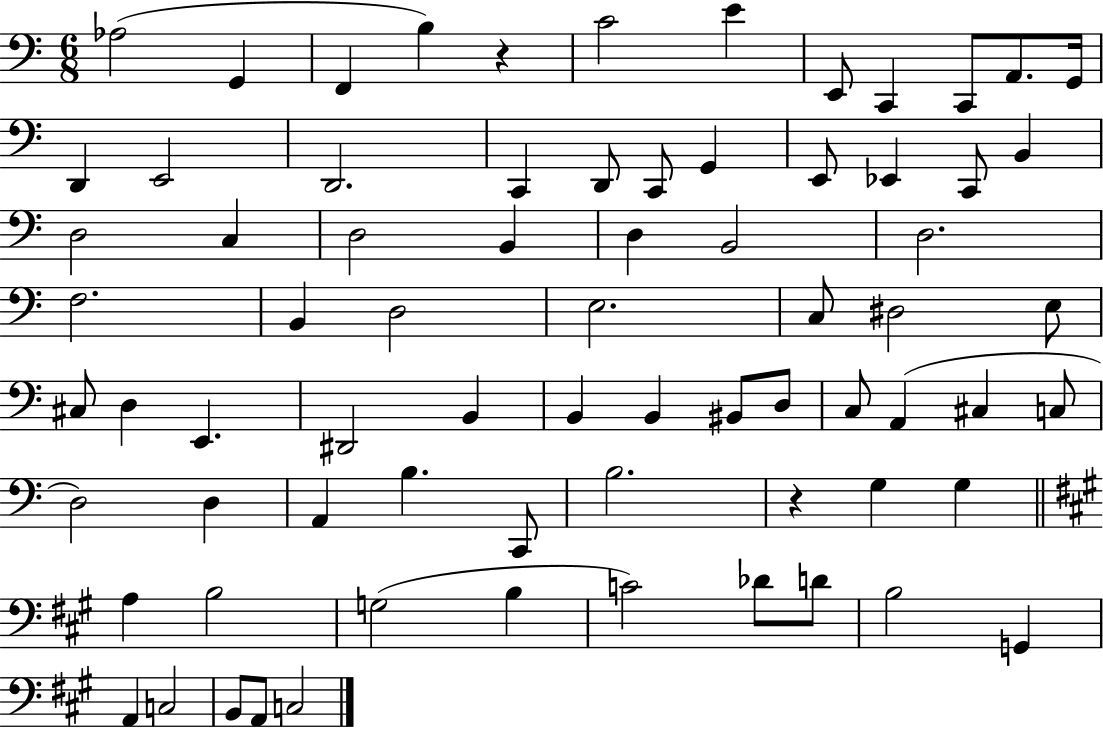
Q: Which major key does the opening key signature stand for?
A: C major